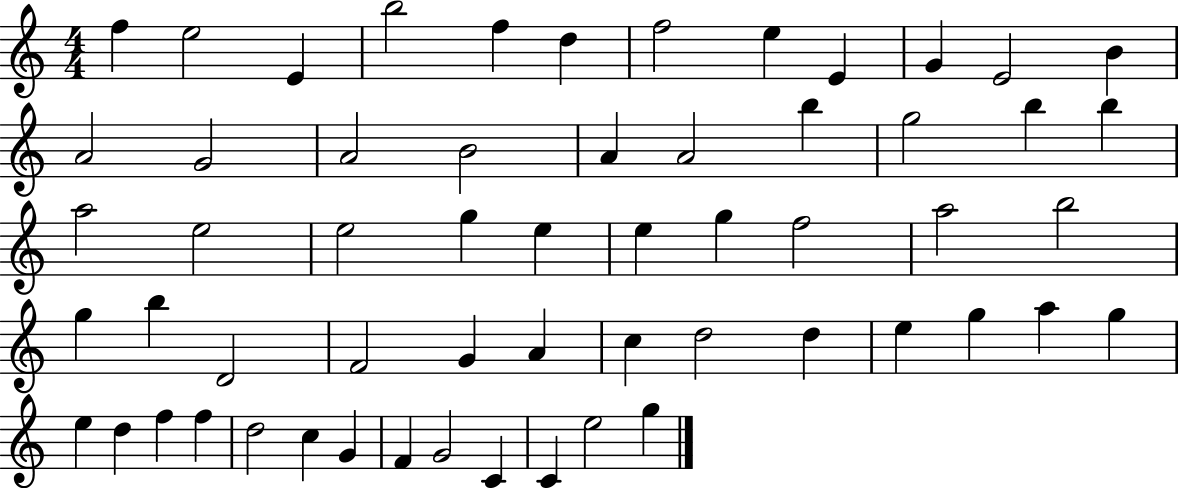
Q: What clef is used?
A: treble